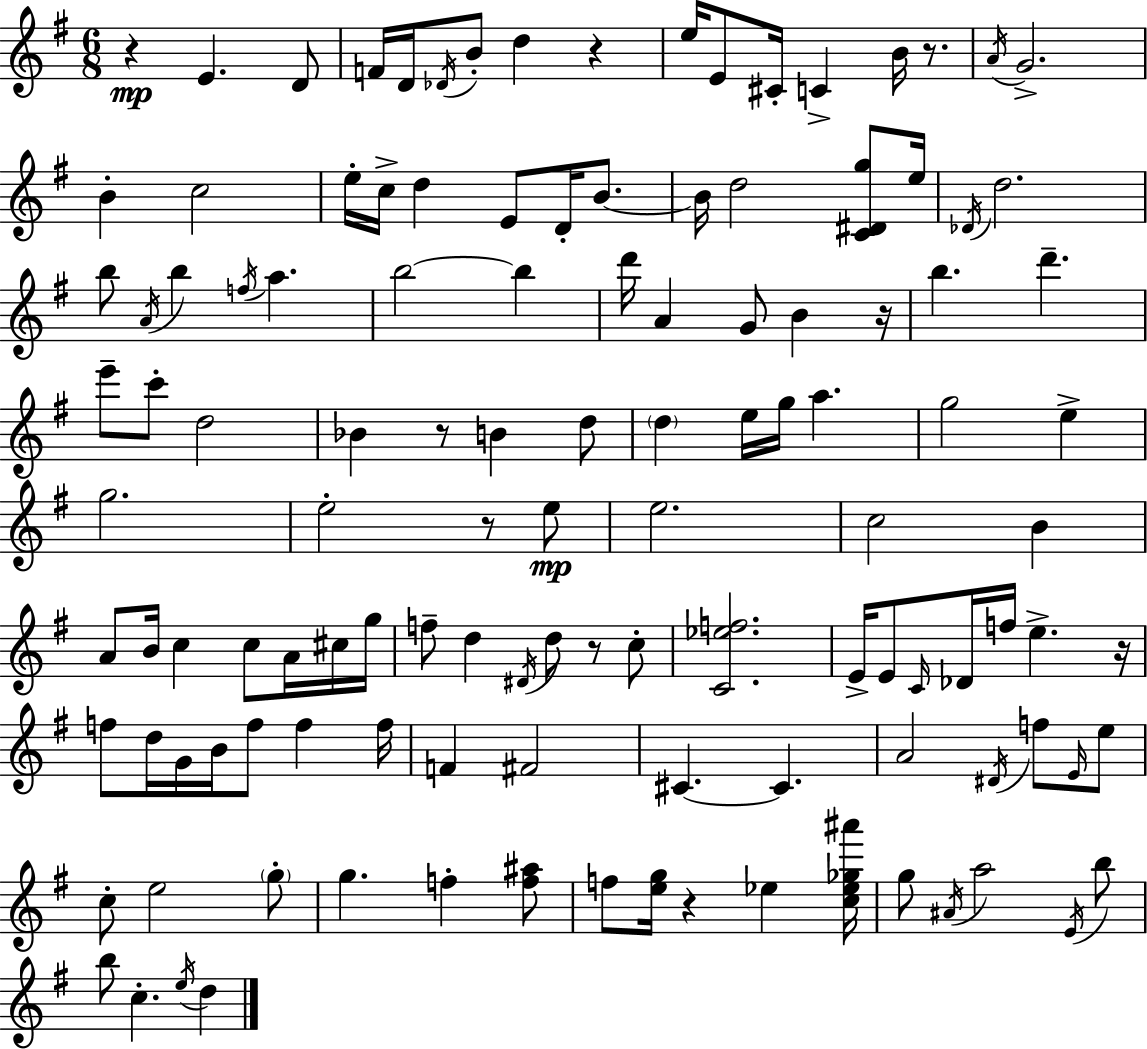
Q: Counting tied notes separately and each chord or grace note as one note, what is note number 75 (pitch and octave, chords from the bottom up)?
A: C4